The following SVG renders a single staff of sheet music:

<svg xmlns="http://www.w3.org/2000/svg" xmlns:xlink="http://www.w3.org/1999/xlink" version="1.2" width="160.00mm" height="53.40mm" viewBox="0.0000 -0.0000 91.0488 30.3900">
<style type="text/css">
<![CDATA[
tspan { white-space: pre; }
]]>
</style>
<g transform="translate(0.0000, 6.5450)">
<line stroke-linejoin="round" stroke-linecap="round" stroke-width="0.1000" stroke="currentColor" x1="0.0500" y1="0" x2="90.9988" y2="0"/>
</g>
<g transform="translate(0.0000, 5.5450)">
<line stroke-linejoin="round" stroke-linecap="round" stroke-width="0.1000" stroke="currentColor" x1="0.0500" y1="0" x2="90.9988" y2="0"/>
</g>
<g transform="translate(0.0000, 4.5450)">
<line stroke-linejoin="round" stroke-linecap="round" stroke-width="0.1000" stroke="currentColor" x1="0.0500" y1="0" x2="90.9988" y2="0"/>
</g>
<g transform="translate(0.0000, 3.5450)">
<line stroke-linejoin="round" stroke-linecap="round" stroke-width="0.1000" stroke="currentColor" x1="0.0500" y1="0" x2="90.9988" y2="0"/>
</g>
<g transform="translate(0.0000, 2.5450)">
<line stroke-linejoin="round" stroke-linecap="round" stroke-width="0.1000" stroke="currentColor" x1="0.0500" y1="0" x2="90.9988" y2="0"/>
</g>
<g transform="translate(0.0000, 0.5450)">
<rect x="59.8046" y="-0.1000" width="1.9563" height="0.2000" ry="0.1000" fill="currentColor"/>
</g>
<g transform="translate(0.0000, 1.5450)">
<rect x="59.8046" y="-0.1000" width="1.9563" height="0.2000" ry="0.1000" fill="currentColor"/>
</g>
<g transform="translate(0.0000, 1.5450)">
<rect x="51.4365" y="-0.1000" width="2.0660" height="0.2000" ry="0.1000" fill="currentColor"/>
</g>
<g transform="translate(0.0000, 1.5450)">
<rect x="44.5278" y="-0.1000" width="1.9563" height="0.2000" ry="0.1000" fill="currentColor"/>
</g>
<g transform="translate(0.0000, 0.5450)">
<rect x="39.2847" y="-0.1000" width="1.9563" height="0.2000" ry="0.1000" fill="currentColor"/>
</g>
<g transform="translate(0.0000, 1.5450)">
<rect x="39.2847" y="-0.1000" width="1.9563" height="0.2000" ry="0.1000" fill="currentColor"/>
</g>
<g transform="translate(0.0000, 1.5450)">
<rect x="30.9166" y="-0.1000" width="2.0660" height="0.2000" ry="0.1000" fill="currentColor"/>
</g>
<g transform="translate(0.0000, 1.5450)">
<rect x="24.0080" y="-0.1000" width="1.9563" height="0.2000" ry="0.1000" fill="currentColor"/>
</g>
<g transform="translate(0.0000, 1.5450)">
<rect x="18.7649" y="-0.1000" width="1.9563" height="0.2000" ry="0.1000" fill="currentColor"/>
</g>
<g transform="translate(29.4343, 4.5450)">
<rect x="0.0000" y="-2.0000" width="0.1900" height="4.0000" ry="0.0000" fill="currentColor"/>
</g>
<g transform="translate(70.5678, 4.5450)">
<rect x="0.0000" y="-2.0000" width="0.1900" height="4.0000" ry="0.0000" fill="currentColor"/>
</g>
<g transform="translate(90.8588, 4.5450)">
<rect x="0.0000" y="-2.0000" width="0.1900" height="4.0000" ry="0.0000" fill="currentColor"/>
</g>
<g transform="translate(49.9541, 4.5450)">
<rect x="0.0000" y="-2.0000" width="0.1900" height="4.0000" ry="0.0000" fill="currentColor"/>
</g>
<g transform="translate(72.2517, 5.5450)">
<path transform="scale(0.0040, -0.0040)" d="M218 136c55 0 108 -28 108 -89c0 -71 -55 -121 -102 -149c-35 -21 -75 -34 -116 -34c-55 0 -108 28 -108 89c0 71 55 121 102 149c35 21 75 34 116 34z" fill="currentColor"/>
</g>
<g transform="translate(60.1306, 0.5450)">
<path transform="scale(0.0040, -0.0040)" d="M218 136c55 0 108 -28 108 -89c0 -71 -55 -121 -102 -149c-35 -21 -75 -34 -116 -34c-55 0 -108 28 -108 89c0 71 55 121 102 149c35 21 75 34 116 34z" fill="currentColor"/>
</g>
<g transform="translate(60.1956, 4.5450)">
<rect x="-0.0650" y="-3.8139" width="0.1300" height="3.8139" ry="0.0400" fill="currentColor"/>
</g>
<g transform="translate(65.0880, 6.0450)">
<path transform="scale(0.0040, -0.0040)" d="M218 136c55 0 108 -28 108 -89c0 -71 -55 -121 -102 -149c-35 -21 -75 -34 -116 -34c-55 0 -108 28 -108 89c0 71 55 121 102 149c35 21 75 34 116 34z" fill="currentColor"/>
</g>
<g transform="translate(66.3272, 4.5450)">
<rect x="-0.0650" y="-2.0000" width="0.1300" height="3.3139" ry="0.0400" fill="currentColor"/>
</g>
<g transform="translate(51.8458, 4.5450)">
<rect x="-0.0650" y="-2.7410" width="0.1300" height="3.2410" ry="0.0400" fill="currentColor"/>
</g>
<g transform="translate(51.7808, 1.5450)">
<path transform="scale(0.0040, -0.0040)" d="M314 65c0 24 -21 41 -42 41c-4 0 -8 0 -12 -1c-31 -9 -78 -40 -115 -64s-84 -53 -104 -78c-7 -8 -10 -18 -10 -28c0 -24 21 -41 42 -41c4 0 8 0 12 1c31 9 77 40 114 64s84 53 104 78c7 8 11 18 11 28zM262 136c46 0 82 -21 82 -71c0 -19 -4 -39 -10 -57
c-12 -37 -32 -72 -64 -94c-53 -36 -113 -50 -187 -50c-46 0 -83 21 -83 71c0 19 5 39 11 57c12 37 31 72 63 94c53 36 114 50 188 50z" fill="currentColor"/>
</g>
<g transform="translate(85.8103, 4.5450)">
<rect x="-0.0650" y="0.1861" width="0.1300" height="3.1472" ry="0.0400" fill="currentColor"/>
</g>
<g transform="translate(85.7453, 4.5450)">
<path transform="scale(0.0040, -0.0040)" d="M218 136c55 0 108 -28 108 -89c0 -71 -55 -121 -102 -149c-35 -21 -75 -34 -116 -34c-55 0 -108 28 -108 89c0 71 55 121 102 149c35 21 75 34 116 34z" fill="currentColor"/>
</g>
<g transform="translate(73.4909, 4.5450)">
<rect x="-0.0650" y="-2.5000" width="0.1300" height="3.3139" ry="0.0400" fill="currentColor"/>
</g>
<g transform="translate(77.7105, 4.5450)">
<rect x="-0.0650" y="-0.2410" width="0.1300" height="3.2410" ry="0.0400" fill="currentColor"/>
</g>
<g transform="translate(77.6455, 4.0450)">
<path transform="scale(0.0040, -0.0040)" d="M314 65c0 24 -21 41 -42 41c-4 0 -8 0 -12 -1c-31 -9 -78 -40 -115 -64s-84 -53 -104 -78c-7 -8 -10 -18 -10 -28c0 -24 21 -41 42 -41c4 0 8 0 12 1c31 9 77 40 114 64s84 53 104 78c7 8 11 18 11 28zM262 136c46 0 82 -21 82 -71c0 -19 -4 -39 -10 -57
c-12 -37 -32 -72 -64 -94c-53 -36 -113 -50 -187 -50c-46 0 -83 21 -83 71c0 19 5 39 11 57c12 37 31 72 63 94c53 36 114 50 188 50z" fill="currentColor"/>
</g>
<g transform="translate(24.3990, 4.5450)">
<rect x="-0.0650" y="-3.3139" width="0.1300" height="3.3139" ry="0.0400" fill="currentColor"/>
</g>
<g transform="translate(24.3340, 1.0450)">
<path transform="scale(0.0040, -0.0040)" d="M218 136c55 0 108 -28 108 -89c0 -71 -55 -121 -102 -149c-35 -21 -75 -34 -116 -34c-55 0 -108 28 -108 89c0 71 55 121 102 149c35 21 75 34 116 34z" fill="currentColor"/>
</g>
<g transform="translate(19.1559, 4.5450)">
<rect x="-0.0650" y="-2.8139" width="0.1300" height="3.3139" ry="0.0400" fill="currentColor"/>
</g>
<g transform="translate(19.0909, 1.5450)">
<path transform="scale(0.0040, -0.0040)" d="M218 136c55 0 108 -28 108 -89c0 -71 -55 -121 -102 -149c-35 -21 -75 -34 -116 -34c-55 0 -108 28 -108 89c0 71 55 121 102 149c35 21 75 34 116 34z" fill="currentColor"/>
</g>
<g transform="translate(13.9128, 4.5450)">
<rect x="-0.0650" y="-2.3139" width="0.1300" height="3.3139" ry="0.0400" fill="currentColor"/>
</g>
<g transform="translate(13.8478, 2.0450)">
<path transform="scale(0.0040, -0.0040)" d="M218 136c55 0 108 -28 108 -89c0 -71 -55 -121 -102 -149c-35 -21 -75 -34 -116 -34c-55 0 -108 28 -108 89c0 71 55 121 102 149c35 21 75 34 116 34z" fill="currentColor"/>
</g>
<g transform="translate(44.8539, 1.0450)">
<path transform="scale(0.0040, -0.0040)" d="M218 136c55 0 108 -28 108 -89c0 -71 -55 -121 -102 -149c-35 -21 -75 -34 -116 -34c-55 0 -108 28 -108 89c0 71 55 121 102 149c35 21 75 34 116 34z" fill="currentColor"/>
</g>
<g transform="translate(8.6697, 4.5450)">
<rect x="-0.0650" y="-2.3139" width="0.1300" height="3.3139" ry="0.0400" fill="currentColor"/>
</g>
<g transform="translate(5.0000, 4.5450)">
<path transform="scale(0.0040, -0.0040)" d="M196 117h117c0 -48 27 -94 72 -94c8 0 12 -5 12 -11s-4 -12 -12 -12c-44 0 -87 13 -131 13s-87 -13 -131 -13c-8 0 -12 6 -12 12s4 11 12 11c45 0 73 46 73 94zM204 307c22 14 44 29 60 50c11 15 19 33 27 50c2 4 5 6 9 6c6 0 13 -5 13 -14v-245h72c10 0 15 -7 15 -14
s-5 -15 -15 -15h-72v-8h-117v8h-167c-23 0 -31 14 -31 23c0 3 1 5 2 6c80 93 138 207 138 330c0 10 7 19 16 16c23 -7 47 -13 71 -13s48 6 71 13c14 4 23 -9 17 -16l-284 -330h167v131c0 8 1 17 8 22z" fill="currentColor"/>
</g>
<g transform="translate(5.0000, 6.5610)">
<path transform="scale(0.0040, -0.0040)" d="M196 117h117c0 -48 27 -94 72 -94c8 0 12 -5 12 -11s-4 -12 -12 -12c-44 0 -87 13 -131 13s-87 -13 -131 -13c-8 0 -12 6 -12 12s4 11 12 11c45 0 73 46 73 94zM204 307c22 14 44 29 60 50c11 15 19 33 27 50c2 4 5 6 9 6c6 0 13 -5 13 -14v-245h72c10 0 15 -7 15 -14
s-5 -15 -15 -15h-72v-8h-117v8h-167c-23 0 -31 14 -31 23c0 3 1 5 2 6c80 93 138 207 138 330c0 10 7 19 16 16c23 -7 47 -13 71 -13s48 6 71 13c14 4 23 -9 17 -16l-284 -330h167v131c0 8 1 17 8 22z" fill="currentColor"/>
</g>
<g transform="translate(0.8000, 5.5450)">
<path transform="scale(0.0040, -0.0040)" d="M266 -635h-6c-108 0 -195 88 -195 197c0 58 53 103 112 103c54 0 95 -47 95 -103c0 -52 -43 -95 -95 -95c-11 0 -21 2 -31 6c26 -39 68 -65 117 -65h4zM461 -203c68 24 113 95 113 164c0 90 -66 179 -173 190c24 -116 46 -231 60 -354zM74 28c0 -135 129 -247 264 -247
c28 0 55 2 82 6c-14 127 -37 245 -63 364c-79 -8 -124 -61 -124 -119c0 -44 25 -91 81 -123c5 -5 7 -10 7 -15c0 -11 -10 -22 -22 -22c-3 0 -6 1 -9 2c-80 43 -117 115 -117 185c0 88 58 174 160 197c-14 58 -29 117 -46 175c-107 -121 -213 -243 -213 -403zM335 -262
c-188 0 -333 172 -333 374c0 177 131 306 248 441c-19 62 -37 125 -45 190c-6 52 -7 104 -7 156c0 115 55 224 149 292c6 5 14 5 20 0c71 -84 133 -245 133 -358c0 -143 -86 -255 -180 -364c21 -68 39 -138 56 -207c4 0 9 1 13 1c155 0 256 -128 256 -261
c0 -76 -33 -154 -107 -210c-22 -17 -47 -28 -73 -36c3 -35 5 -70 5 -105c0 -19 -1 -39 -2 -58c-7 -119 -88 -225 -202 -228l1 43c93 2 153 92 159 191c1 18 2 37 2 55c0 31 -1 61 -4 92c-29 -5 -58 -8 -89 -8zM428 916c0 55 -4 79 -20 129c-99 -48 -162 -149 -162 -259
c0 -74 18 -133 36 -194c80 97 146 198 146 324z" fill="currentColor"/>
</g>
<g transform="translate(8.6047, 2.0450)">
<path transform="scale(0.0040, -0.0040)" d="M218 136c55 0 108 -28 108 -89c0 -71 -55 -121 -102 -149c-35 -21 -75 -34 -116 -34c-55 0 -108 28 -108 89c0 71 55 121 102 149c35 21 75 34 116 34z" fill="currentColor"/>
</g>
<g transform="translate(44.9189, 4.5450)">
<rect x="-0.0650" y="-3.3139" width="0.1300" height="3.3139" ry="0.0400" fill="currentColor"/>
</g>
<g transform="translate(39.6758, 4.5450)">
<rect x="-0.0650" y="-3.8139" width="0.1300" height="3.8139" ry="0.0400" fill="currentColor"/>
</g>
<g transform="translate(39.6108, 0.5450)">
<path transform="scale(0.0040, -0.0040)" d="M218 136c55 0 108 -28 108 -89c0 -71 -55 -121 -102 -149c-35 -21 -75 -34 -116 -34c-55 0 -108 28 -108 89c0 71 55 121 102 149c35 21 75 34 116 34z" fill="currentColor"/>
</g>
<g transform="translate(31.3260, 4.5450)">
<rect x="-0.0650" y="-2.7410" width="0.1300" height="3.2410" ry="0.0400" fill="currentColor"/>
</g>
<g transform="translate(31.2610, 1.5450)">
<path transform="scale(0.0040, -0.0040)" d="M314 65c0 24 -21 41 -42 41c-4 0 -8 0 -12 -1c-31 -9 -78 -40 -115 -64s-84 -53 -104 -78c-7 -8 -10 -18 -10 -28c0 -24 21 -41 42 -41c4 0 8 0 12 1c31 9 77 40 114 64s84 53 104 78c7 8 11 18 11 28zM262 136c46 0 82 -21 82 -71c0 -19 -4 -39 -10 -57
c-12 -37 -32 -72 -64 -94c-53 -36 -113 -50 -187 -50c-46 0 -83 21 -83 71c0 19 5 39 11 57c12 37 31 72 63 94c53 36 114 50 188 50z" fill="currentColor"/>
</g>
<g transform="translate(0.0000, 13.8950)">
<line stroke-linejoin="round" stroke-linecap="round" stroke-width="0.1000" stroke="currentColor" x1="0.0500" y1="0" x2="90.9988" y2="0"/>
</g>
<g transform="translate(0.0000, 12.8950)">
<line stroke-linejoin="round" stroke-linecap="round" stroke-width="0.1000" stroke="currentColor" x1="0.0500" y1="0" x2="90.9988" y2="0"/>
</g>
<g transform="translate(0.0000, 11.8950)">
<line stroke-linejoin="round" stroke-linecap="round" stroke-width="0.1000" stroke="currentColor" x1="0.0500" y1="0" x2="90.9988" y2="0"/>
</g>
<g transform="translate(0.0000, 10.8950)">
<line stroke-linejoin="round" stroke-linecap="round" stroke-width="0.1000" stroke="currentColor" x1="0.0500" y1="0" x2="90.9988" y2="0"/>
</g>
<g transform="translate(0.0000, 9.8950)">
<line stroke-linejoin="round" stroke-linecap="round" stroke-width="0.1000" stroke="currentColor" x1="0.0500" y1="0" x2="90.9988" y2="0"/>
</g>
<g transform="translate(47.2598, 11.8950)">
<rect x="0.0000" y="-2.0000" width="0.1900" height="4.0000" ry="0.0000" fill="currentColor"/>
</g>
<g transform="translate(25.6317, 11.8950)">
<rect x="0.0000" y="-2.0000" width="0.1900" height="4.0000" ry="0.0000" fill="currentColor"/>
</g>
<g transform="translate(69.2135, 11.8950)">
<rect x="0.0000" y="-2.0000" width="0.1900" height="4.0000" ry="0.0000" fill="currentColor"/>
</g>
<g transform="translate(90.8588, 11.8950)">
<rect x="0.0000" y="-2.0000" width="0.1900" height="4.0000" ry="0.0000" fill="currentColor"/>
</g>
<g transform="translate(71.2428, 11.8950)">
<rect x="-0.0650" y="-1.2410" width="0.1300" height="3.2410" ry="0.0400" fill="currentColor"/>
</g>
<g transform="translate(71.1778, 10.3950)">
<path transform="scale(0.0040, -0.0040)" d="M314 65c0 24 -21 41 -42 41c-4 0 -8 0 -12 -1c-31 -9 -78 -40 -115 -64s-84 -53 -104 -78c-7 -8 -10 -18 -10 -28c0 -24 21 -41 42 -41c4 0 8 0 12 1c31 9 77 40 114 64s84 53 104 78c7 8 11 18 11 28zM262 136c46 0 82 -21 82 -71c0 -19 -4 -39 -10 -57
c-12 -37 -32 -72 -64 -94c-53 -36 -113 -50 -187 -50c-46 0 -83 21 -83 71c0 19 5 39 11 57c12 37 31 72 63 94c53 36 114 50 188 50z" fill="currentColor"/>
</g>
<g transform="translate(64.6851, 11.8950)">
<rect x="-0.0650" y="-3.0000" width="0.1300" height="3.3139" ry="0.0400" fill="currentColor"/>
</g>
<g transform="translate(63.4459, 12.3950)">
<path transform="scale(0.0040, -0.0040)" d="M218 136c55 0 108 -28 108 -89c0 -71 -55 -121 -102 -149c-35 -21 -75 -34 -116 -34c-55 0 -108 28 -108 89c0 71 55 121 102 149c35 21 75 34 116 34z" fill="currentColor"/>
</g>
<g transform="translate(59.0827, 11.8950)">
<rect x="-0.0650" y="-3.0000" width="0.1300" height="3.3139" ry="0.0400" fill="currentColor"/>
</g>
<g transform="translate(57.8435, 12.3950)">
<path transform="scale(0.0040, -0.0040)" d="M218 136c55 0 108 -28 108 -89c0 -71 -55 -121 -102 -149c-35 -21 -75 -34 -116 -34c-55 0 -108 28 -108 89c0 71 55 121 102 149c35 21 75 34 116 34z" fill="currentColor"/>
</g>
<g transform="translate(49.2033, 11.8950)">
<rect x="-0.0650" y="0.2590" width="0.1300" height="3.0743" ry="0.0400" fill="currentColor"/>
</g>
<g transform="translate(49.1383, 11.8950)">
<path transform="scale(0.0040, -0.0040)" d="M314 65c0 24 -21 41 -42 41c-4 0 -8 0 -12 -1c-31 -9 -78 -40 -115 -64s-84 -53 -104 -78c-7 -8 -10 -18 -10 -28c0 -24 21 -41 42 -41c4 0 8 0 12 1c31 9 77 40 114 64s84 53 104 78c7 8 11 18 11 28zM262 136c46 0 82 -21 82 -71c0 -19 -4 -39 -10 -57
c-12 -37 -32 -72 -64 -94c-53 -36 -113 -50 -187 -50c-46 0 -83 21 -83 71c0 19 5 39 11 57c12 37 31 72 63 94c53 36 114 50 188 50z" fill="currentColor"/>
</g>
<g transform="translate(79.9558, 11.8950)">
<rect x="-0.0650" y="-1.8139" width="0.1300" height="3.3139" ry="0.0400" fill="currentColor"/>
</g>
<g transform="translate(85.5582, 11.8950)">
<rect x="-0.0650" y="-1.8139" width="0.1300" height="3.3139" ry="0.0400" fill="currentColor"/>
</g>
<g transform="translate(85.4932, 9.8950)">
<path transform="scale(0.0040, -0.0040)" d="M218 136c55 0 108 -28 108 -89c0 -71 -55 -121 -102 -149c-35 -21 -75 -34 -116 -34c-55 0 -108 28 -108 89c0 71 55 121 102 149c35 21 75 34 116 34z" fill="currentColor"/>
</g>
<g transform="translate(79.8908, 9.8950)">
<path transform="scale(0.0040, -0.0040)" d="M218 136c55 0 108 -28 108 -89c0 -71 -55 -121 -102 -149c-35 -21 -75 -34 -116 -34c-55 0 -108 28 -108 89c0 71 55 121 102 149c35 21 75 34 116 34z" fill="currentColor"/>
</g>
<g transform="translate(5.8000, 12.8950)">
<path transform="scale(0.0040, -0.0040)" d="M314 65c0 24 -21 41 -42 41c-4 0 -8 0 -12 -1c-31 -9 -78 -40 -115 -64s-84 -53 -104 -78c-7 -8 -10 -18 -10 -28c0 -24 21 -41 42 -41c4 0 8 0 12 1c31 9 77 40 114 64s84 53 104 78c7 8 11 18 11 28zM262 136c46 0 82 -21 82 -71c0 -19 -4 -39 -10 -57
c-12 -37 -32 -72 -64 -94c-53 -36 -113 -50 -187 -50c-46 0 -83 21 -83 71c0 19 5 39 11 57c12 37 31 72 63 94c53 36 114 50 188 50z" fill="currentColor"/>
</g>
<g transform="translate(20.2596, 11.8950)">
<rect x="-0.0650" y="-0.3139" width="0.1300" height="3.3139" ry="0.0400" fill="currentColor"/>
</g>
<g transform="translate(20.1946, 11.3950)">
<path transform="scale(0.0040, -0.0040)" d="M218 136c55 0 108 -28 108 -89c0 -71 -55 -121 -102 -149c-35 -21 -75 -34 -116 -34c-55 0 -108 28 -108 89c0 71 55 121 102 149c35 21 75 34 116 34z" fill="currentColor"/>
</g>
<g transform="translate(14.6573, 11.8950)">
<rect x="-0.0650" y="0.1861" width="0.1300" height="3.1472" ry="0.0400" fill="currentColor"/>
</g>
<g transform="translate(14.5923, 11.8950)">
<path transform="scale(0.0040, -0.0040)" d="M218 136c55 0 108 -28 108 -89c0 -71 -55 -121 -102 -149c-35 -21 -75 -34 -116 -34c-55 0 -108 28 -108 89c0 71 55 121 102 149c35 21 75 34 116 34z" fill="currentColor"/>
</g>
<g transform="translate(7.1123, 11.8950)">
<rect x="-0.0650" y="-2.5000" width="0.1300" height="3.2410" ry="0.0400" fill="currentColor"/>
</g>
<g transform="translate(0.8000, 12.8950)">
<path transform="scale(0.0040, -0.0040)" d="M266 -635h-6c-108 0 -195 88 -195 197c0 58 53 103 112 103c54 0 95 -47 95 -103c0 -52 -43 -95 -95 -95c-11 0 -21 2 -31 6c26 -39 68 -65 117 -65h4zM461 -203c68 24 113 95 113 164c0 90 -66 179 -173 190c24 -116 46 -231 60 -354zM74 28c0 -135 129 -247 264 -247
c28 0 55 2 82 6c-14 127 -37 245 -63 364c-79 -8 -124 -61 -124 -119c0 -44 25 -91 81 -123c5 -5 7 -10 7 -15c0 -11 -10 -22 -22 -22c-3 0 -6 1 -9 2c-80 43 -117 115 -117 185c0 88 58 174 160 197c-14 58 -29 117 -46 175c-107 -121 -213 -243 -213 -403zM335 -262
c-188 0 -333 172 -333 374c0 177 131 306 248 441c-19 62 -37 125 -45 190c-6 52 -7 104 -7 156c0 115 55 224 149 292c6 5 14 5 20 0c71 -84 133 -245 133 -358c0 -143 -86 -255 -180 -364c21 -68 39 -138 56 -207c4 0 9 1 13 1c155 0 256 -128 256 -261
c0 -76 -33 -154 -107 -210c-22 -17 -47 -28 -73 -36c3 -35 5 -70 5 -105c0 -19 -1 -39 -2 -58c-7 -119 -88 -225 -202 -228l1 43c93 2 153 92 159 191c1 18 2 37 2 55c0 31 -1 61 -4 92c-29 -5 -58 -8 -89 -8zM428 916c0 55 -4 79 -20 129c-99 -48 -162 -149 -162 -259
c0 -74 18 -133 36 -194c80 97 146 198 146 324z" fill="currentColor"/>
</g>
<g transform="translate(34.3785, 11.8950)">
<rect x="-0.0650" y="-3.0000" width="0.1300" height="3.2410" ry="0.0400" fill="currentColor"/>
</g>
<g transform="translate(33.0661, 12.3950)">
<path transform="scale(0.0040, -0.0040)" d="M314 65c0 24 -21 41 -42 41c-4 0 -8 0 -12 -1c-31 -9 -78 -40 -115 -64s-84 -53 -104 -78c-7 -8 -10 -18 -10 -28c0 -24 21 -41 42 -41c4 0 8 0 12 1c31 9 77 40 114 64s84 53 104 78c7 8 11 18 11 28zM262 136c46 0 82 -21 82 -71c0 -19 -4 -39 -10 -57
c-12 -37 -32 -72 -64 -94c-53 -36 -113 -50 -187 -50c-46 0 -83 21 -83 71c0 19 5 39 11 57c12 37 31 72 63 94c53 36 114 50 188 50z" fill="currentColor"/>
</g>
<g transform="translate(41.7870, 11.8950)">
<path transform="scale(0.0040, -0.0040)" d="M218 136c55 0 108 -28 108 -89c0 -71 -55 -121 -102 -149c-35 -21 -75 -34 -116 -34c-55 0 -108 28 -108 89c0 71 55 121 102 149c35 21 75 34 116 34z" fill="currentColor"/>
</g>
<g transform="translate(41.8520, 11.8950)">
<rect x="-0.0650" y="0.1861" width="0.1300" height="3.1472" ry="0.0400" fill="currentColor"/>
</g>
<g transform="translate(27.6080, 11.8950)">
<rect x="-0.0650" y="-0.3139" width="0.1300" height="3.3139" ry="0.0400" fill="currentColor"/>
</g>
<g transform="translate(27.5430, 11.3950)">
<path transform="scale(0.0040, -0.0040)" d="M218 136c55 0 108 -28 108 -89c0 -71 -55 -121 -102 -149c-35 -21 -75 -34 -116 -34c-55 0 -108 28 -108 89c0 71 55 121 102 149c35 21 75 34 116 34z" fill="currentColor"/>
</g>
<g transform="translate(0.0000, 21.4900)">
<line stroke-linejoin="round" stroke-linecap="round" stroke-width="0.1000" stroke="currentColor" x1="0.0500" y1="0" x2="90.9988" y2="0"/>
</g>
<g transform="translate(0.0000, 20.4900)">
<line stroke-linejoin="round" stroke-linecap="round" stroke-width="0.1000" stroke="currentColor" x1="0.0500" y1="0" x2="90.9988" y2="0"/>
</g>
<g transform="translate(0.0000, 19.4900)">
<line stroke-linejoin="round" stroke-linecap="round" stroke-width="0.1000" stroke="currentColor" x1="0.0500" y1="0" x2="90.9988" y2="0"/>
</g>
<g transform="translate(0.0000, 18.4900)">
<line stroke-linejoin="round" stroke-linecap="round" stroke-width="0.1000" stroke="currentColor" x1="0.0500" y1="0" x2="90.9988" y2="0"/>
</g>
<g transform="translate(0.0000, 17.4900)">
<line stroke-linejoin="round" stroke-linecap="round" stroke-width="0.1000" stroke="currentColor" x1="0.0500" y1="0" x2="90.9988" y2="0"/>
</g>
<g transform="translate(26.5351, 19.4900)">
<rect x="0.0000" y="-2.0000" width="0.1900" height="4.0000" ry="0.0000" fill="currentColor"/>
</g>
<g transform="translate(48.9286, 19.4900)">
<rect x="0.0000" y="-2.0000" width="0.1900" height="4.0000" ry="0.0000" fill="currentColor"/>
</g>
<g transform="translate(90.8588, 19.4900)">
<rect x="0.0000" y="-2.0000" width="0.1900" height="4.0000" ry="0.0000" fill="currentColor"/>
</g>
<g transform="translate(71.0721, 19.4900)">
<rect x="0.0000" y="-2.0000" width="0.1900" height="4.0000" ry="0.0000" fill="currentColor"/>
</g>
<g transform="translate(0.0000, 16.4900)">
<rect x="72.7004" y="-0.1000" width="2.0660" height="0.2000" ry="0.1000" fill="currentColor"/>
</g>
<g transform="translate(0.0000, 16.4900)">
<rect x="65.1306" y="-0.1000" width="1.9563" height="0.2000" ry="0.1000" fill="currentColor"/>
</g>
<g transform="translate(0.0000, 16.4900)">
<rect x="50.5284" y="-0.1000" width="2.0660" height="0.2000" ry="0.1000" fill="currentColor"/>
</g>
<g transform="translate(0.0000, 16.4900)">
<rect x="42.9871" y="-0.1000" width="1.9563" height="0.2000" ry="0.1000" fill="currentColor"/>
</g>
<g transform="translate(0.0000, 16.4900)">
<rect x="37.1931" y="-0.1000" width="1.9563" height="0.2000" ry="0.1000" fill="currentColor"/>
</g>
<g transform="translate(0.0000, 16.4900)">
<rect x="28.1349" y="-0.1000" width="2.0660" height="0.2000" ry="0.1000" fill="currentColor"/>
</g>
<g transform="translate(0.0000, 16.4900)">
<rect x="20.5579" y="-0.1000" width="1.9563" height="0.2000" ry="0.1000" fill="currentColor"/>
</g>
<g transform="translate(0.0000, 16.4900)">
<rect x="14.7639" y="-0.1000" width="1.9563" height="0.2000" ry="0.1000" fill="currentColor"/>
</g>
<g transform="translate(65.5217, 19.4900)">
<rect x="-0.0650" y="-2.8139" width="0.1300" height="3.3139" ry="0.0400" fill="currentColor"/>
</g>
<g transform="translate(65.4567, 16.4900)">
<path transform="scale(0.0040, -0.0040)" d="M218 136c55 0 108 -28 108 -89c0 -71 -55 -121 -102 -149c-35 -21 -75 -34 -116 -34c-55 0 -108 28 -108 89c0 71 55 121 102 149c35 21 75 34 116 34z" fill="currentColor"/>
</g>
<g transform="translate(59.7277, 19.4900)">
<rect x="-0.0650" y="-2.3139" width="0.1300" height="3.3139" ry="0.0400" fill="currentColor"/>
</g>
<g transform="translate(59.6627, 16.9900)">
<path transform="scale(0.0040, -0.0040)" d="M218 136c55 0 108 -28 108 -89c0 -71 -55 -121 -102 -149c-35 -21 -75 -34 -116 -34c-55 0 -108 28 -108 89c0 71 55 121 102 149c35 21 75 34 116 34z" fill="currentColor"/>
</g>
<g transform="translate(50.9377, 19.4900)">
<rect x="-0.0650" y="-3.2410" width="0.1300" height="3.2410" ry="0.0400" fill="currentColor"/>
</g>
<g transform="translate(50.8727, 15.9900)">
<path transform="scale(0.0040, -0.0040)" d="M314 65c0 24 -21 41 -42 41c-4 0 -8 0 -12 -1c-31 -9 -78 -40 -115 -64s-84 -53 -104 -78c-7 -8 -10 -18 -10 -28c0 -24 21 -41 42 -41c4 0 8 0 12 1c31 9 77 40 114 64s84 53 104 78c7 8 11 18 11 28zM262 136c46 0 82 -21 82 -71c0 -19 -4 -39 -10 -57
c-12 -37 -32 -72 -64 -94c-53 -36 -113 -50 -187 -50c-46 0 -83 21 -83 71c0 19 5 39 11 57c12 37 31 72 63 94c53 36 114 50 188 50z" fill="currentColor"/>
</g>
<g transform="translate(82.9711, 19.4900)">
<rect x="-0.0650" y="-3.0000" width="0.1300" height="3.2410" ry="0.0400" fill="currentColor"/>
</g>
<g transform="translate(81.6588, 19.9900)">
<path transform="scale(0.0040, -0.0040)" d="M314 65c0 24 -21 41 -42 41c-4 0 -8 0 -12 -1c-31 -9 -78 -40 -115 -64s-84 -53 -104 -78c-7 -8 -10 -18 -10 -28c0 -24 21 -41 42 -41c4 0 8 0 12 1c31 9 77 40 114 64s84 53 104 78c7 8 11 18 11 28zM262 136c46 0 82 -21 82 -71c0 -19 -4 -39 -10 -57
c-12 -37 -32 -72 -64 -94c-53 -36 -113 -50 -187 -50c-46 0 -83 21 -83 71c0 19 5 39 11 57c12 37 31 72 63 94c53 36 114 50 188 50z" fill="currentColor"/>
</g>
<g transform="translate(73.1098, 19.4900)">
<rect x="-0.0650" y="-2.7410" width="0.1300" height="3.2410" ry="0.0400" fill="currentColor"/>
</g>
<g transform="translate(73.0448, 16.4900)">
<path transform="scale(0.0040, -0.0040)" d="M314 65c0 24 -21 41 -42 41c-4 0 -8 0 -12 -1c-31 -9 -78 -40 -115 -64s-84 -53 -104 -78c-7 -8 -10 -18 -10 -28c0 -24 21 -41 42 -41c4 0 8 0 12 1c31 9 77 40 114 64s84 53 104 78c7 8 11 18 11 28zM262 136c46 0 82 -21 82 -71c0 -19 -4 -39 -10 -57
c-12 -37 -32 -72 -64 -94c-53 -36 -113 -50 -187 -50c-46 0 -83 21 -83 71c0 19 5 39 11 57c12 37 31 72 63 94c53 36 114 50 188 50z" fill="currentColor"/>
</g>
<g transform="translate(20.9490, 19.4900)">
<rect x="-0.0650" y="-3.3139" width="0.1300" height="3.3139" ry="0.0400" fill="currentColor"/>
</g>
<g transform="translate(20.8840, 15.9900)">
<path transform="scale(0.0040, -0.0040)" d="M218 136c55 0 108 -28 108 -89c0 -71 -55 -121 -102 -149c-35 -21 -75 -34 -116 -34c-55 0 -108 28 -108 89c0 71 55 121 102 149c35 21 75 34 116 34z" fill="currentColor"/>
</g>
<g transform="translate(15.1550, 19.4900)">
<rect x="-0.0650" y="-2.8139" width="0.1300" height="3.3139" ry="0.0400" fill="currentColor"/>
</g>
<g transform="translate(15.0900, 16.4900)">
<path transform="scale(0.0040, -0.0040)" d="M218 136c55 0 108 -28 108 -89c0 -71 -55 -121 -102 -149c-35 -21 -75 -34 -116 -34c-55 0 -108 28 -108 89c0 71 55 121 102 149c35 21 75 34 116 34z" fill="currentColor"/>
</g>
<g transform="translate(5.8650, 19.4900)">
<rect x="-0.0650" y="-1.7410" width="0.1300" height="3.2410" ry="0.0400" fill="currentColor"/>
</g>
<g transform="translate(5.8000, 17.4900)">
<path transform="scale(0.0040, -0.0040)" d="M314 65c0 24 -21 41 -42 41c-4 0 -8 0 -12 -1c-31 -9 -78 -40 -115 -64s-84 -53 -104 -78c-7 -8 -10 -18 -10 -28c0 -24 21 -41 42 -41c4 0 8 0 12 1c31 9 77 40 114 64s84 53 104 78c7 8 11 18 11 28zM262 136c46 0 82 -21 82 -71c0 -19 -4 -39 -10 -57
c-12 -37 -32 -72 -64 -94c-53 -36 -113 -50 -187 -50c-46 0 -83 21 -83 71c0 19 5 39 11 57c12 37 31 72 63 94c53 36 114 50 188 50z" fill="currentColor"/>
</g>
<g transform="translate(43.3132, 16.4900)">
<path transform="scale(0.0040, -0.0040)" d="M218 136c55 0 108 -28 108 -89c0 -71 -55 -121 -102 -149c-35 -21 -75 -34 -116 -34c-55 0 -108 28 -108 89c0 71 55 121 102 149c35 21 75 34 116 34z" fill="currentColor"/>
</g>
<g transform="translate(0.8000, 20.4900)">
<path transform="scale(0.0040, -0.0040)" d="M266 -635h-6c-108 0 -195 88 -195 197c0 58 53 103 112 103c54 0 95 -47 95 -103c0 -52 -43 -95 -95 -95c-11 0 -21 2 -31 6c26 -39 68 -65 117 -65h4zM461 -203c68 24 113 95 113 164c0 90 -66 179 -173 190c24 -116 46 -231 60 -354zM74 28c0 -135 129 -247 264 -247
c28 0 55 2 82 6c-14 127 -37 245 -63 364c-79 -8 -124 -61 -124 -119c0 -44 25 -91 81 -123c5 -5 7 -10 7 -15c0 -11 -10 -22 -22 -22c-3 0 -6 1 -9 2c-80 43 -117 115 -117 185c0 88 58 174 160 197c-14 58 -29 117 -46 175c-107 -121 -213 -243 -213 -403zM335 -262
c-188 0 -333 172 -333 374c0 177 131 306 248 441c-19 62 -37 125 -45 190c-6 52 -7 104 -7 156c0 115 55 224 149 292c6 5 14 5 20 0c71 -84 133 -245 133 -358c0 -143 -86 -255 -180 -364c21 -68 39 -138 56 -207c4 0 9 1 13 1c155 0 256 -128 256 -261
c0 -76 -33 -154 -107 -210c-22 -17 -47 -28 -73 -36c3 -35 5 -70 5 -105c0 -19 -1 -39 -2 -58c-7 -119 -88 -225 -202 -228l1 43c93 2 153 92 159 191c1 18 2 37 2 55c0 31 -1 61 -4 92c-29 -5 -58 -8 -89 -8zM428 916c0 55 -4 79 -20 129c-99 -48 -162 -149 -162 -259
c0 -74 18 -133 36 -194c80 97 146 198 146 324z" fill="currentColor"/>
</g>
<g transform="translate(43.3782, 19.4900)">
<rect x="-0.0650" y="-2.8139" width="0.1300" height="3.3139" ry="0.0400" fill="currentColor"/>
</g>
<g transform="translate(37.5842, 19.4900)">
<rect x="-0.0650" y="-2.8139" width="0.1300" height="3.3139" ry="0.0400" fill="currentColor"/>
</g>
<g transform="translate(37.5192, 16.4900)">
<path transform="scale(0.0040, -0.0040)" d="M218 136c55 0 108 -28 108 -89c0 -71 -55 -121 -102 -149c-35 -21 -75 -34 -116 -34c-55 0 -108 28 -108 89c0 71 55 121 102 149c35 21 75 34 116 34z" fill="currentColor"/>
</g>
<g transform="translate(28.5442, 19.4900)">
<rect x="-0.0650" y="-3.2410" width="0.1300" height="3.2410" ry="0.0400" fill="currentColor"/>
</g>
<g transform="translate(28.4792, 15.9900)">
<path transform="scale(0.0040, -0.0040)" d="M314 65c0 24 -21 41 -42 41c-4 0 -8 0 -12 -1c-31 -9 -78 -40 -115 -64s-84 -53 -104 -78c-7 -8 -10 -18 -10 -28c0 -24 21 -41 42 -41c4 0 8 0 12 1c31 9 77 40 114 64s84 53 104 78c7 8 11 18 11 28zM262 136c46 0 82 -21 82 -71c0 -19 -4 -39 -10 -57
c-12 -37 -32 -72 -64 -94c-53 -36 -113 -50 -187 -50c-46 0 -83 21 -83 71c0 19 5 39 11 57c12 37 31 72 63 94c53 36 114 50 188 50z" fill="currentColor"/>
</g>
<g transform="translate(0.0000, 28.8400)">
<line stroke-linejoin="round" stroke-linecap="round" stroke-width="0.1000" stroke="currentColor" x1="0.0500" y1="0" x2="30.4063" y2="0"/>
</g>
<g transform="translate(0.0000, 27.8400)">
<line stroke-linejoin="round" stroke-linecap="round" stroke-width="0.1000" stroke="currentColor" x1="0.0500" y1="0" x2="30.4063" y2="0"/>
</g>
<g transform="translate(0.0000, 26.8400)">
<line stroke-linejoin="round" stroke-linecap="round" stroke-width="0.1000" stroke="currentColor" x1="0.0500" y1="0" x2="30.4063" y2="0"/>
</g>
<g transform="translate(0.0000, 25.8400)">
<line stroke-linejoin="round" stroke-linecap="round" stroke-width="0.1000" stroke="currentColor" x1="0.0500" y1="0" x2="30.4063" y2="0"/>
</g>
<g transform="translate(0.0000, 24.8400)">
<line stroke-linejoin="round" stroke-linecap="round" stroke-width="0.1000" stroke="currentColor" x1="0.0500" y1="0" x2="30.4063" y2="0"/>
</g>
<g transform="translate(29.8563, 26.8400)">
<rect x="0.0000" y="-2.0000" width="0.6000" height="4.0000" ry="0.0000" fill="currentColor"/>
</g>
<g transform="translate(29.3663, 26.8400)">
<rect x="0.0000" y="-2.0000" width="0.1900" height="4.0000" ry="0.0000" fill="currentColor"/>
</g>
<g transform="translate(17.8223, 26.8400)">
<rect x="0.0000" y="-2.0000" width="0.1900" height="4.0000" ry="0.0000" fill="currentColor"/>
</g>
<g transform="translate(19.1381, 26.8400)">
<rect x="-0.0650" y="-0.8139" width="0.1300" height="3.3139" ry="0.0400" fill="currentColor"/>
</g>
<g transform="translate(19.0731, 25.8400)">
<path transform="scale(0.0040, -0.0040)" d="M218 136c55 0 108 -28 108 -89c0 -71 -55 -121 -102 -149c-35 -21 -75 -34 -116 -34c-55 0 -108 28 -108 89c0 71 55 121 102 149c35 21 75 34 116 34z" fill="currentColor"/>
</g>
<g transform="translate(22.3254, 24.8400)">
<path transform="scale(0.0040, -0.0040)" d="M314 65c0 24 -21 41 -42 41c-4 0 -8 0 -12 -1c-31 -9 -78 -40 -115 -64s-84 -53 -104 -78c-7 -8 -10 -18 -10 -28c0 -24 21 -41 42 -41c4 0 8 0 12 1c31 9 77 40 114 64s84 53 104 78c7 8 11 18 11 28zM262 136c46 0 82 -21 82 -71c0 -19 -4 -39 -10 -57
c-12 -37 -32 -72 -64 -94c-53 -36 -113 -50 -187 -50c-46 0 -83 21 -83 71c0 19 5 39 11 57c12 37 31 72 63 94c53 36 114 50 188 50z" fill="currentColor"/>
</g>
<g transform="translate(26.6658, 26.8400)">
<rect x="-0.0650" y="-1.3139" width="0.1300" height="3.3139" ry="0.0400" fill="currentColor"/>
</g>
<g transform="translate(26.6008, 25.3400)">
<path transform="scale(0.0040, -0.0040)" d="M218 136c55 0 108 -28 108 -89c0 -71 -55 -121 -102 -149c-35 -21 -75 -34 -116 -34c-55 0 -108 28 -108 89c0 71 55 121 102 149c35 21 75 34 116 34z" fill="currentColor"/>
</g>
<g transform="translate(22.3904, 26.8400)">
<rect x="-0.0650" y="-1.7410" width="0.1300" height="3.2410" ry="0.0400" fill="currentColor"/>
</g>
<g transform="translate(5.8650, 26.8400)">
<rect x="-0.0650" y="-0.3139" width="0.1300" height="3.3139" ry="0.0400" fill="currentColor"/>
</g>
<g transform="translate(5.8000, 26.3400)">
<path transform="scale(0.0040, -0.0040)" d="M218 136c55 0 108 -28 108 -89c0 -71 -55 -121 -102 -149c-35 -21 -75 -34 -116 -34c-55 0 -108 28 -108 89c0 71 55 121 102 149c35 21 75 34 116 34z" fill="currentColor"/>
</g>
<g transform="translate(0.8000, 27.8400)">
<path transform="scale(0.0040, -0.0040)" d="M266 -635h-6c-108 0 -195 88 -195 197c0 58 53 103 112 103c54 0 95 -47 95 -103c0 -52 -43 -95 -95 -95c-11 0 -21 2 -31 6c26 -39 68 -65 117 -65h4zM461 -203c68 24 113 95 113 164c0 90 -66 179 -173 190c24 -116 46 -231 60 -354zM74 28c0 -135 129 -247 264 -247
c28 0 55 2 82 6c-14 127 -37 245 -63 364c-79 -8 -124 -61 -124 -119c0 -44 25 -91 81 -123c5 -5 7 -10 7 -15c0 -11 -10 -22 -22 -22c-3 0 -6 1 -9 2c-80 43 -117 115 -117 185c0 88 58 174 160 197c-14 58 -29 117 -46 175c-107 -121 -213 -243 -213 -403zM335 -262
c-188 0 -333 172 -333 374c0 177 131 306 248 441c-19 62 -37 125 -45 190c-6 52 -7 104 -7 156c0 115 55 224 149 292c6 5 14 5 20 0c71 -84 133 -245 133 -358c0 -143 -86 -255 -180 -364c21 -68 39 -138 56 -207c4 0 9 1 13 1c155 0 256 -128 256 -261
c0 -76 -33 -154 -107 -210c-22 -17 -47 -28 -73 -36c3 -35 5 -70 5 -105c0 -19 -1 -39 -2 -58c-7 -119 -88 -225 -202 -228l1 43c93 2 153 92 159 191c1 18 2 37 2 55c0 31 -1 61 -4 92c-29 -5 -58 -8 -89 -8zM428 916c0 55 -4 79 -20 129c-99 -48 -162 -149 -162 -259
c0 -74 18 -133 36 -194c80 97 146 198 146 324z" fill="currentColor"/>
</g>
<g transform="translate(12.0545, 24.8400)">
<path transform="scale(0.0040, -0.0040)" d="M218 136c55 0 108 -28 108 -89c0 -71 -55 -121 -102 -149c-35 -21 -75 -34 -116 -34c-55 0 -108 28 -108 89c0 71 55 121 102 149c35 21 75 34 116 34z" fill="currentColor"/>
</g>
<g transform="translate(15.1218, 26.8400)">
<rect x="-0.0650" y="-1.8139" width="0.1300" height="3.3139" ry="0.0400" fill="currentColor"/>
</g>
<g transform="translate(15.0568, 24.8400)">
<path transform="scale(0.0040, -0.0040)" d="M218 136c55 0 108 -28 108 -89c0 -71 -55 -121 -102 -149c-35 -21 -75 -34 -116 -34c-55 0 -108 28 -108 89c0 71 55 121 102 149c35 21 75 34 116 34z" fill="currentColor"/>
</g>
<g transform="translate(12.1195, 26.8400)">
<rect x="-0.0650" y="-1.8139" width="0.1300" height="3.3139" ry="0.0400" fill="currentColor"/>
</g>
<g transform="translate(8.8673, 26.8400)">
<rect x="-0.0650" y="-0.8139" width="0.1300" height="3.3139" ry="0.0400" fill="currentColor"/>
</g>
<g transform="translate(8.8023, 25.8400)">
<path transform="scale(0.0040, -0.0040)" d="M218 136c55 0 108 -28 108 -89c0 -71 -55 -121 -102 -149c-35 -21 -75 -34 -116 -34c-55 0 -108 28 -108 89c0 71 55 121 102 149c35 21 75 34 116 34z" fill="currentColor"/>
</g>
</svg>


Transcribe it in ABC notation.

X:1
T:
M:4/4
L:1/8
K:C
g2 g2 a2 b2 | a4 c'2 b2 | a4 c'2 F2 | G2 c4 B2 |
G4 B2 c2 | c2 A4 B2 | B4 A2 A2 | e4 f2 f2 |
f4 a2 b2 | b4 a2 a2 | b4 g2 a2 | a4 A4 |
c2 d2 f2 f2 | d2 f4 e2 |]